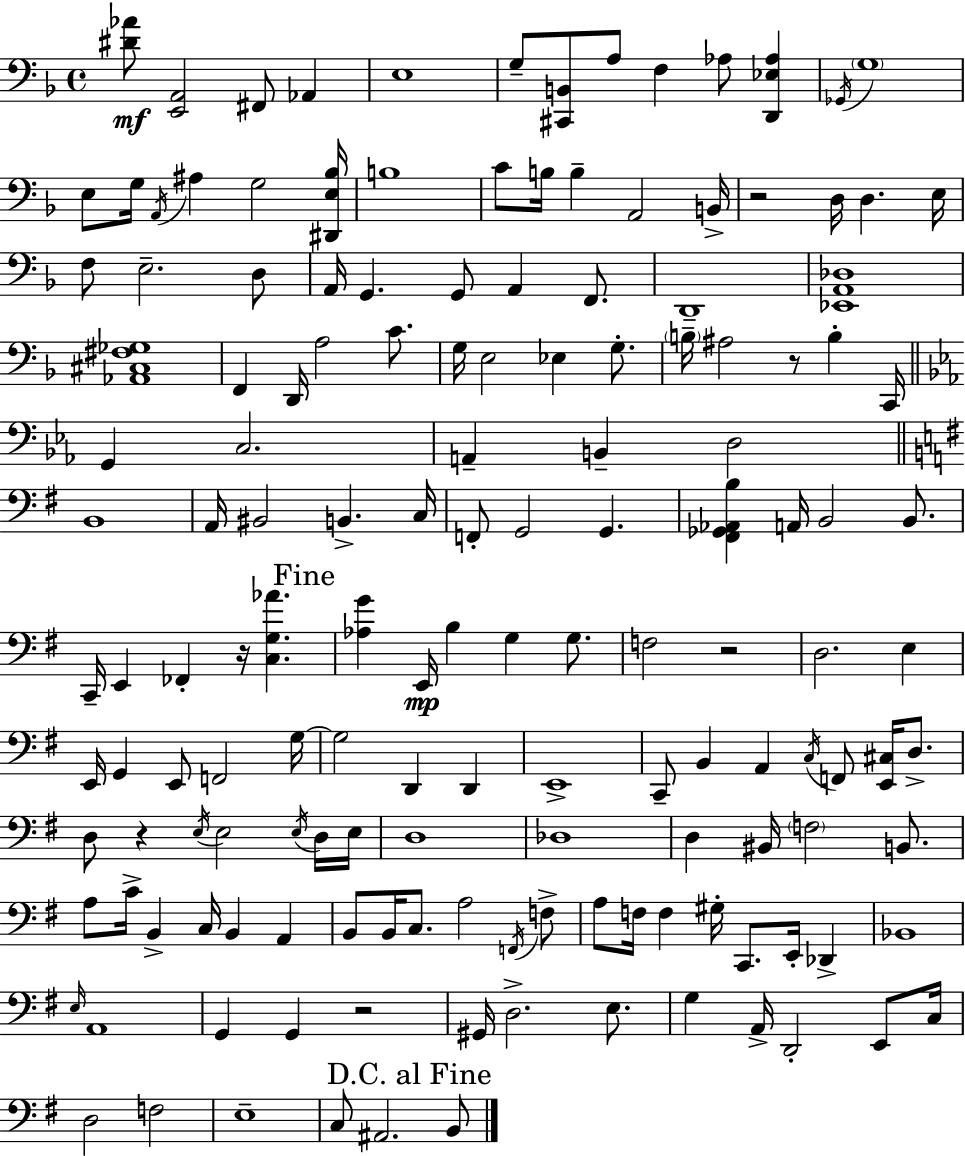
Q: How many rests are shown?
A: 6